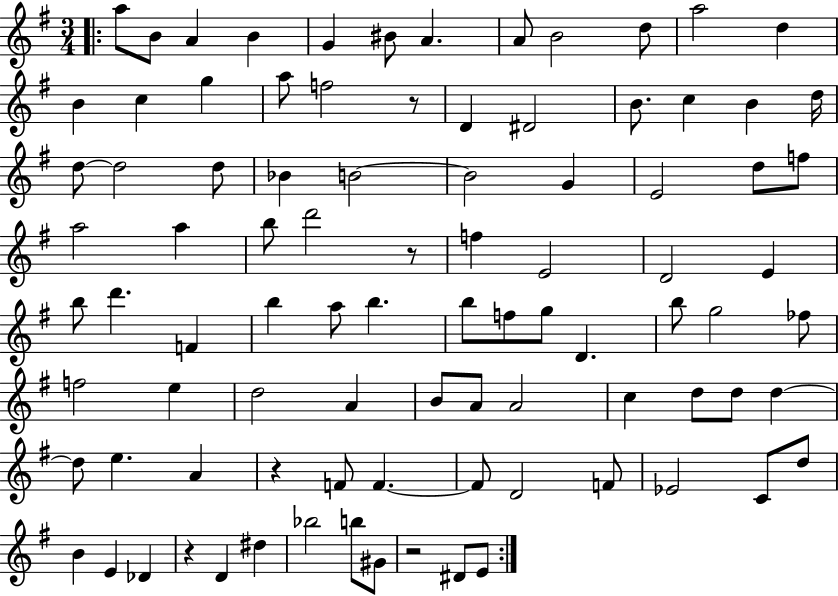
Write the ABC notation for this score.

X:1
T:
M:3/4
L:1/8
K:G
|: a B A2 B2 | G2 ^B A3 | A B4 d | a4 d2 |
B2 c2 g2 | a =f4 z | D2 ^D4 | B3/2 c2 B2 d/2 |
d- d4 d | _B2 =B4- | B4 G2 | E4 d =f |
a4 a2 | b d'4 z | =f2 E4 | D4 E2 |
b d'3 =F2 | b2 a b3 | b =f g D3 | b g4 _f |
=f4 e2 | d4 A2 | B A A4 | c2 d d d2- |
d e3 A2 | z2 =F =F3- | =F D4 =F | _E4 C d |
B2 E2 _D2 | z2 D2 ^d2 | _b4 =b ^G | z4 ^D E :|